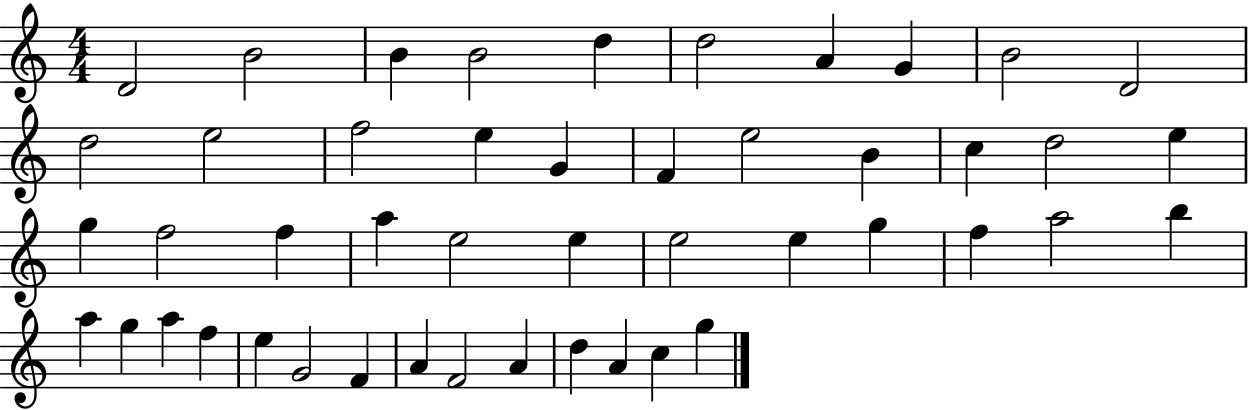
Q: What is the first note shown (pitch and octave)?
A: D4